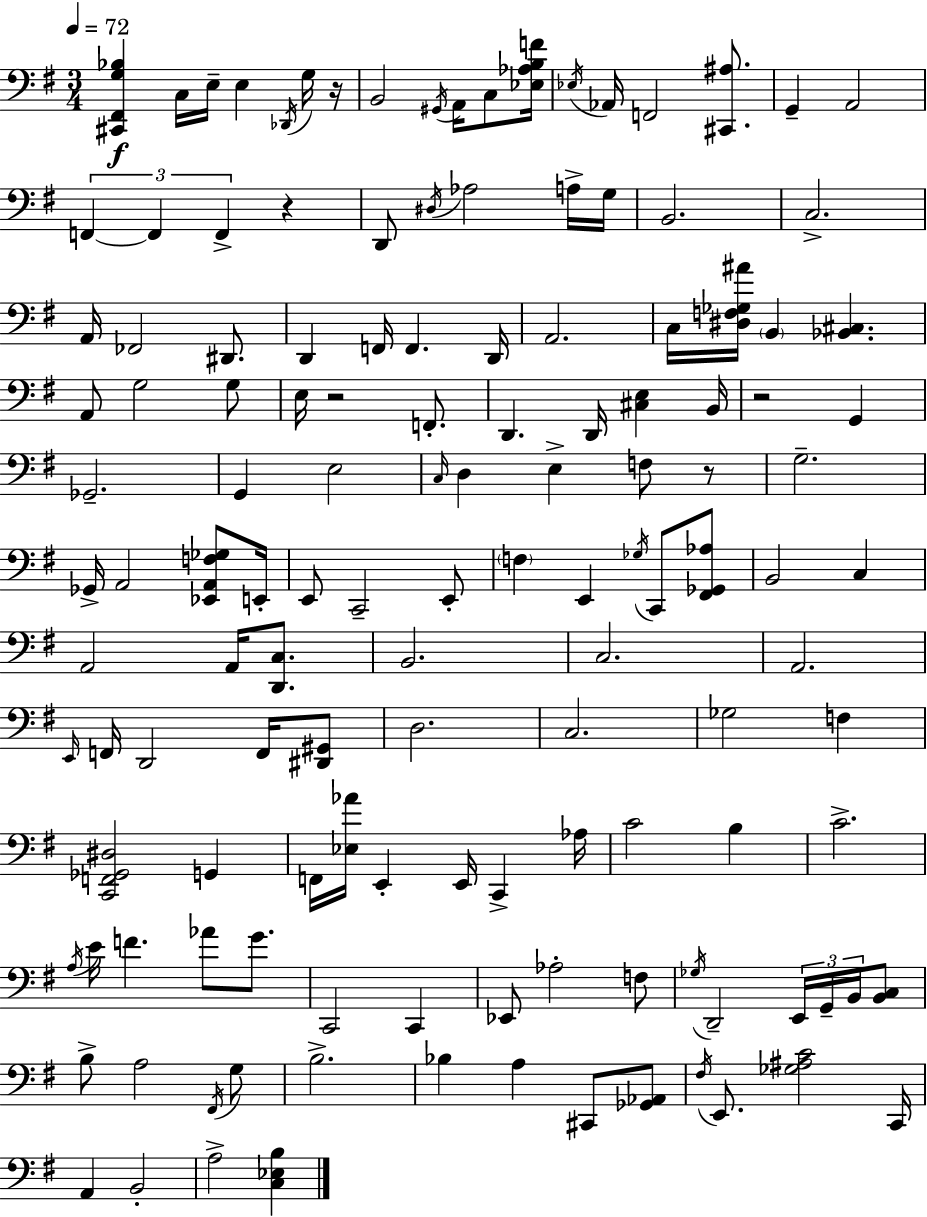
X:1
T:
M:3/4
L:1/8
Q:1/4=72
K:Em clef=bass
!f![^C,,F,,G,_B,]2 =C,/2 !tenuto!E,/2 E,2 {/_D,,/2} G,/2 z/2 | B,,4 {/^G,,/2} A,,/2 C, [_E,_A,B,=F]/2 | {/_E,/2} _A,,/2 =F,,4 [^C,,^A,]3/2 | !tenuto!G,,2 A,,4 |
(3=F,,2- =F,,2 !accent!=F,,2 z2 | D,, {/^D,/2} _A,4 !accent!=A,/2 G,/2 | B,,6 | !accent!C,6 |
A,,/2 _F,,4 ^D,,3/2 | D,,2 =F,,/2 =F,,3 D,,/2 | A,,6 | C,/2 [^D,=F,_G,^A]/2 B,,2 [_B,,^C,]3 |
A,, G,4 G, | E,/2 z4 .=F,,3/2 | D,,3 D,,/2 [^C,E,]2 B,,/2 | z4 G,,2 |
!tenuto!_G,,6 | G,,2 E,4 | {C,/2} D,2 !accent!E,2 =F, z | !tenuto!G,6 |
!accent!_G,,/2 A,,4 [_E,,A,,=F,_G,] .=E,,/2 | E,, !tenuto!C,,4 .E,, | =F,2 E,,2 {/_G,/2} C,, [^F,,_G,,_A,] | B,,4 C,2 |
A,,4 A,,/2 [D,,C,]3/2 | B,,6 | C,6 | A,,6 |
{E,,/2} =F,,/2 D,,4 =F,,/2 [^D,,^G,,] | D,6 | C,6 | _G,4 =F,2 |
[C,,=F,,_G,,^D,]4 =G,,2 | =F,,/2 [_E,_A]/2 .=E,,2 =E,,/2 !accent!C,,2 _A,/2 | C4 B,2 | !accent!C6 |
{/A,/2} E/2 =F3 _A G3/2 | C,,4 C,,2 | _E,, ._A,4 =F, | {/_G,/2} !tenuto!D,,4 (3E,,/2 !tenuto!=G,,/2 B,,/2 [B,,C,] |
!accent!B, A,4 {/F,,/2} G, | !accent!B,6 | _B,2 A,2 ^C,, [_G,,_A,,] | {/F,/2} E,,3/2 [_G,^A,C]4 C,,/2 |
A,,2 .B,,4 | !accent!A,4 [C,_E,B,]2 |]